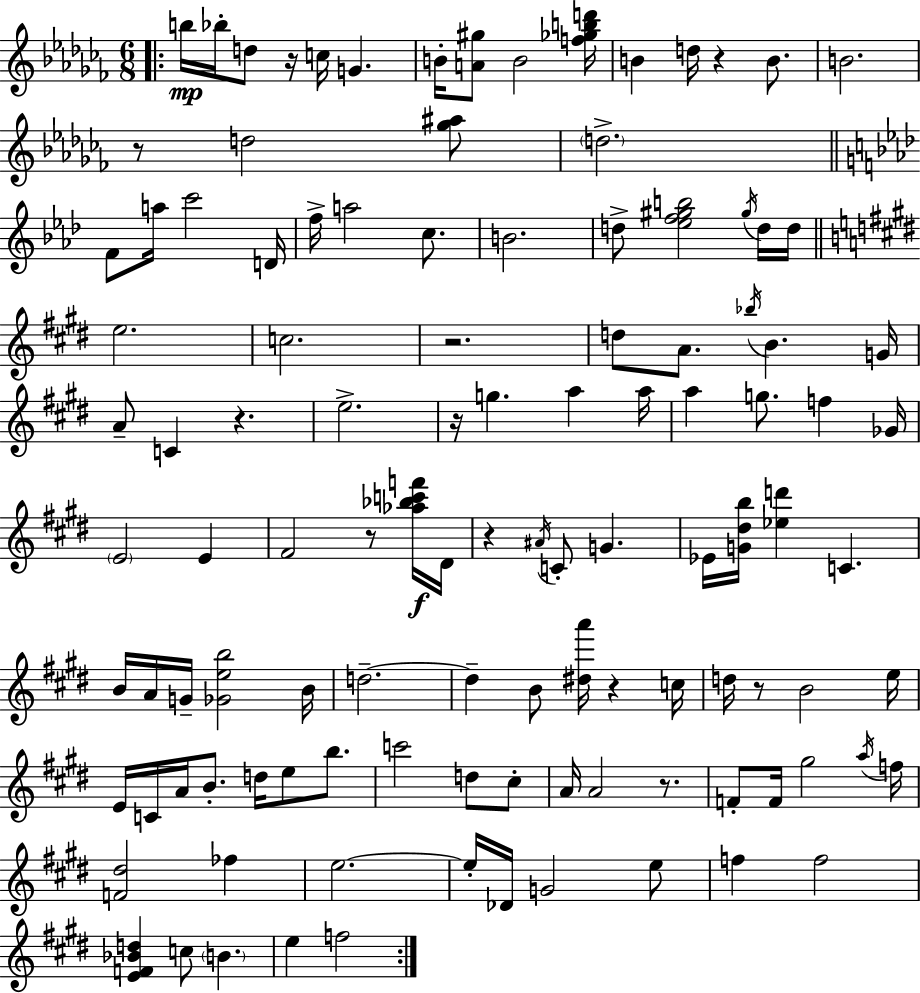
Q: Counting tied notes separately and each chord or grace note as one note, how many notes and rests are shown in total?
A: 113